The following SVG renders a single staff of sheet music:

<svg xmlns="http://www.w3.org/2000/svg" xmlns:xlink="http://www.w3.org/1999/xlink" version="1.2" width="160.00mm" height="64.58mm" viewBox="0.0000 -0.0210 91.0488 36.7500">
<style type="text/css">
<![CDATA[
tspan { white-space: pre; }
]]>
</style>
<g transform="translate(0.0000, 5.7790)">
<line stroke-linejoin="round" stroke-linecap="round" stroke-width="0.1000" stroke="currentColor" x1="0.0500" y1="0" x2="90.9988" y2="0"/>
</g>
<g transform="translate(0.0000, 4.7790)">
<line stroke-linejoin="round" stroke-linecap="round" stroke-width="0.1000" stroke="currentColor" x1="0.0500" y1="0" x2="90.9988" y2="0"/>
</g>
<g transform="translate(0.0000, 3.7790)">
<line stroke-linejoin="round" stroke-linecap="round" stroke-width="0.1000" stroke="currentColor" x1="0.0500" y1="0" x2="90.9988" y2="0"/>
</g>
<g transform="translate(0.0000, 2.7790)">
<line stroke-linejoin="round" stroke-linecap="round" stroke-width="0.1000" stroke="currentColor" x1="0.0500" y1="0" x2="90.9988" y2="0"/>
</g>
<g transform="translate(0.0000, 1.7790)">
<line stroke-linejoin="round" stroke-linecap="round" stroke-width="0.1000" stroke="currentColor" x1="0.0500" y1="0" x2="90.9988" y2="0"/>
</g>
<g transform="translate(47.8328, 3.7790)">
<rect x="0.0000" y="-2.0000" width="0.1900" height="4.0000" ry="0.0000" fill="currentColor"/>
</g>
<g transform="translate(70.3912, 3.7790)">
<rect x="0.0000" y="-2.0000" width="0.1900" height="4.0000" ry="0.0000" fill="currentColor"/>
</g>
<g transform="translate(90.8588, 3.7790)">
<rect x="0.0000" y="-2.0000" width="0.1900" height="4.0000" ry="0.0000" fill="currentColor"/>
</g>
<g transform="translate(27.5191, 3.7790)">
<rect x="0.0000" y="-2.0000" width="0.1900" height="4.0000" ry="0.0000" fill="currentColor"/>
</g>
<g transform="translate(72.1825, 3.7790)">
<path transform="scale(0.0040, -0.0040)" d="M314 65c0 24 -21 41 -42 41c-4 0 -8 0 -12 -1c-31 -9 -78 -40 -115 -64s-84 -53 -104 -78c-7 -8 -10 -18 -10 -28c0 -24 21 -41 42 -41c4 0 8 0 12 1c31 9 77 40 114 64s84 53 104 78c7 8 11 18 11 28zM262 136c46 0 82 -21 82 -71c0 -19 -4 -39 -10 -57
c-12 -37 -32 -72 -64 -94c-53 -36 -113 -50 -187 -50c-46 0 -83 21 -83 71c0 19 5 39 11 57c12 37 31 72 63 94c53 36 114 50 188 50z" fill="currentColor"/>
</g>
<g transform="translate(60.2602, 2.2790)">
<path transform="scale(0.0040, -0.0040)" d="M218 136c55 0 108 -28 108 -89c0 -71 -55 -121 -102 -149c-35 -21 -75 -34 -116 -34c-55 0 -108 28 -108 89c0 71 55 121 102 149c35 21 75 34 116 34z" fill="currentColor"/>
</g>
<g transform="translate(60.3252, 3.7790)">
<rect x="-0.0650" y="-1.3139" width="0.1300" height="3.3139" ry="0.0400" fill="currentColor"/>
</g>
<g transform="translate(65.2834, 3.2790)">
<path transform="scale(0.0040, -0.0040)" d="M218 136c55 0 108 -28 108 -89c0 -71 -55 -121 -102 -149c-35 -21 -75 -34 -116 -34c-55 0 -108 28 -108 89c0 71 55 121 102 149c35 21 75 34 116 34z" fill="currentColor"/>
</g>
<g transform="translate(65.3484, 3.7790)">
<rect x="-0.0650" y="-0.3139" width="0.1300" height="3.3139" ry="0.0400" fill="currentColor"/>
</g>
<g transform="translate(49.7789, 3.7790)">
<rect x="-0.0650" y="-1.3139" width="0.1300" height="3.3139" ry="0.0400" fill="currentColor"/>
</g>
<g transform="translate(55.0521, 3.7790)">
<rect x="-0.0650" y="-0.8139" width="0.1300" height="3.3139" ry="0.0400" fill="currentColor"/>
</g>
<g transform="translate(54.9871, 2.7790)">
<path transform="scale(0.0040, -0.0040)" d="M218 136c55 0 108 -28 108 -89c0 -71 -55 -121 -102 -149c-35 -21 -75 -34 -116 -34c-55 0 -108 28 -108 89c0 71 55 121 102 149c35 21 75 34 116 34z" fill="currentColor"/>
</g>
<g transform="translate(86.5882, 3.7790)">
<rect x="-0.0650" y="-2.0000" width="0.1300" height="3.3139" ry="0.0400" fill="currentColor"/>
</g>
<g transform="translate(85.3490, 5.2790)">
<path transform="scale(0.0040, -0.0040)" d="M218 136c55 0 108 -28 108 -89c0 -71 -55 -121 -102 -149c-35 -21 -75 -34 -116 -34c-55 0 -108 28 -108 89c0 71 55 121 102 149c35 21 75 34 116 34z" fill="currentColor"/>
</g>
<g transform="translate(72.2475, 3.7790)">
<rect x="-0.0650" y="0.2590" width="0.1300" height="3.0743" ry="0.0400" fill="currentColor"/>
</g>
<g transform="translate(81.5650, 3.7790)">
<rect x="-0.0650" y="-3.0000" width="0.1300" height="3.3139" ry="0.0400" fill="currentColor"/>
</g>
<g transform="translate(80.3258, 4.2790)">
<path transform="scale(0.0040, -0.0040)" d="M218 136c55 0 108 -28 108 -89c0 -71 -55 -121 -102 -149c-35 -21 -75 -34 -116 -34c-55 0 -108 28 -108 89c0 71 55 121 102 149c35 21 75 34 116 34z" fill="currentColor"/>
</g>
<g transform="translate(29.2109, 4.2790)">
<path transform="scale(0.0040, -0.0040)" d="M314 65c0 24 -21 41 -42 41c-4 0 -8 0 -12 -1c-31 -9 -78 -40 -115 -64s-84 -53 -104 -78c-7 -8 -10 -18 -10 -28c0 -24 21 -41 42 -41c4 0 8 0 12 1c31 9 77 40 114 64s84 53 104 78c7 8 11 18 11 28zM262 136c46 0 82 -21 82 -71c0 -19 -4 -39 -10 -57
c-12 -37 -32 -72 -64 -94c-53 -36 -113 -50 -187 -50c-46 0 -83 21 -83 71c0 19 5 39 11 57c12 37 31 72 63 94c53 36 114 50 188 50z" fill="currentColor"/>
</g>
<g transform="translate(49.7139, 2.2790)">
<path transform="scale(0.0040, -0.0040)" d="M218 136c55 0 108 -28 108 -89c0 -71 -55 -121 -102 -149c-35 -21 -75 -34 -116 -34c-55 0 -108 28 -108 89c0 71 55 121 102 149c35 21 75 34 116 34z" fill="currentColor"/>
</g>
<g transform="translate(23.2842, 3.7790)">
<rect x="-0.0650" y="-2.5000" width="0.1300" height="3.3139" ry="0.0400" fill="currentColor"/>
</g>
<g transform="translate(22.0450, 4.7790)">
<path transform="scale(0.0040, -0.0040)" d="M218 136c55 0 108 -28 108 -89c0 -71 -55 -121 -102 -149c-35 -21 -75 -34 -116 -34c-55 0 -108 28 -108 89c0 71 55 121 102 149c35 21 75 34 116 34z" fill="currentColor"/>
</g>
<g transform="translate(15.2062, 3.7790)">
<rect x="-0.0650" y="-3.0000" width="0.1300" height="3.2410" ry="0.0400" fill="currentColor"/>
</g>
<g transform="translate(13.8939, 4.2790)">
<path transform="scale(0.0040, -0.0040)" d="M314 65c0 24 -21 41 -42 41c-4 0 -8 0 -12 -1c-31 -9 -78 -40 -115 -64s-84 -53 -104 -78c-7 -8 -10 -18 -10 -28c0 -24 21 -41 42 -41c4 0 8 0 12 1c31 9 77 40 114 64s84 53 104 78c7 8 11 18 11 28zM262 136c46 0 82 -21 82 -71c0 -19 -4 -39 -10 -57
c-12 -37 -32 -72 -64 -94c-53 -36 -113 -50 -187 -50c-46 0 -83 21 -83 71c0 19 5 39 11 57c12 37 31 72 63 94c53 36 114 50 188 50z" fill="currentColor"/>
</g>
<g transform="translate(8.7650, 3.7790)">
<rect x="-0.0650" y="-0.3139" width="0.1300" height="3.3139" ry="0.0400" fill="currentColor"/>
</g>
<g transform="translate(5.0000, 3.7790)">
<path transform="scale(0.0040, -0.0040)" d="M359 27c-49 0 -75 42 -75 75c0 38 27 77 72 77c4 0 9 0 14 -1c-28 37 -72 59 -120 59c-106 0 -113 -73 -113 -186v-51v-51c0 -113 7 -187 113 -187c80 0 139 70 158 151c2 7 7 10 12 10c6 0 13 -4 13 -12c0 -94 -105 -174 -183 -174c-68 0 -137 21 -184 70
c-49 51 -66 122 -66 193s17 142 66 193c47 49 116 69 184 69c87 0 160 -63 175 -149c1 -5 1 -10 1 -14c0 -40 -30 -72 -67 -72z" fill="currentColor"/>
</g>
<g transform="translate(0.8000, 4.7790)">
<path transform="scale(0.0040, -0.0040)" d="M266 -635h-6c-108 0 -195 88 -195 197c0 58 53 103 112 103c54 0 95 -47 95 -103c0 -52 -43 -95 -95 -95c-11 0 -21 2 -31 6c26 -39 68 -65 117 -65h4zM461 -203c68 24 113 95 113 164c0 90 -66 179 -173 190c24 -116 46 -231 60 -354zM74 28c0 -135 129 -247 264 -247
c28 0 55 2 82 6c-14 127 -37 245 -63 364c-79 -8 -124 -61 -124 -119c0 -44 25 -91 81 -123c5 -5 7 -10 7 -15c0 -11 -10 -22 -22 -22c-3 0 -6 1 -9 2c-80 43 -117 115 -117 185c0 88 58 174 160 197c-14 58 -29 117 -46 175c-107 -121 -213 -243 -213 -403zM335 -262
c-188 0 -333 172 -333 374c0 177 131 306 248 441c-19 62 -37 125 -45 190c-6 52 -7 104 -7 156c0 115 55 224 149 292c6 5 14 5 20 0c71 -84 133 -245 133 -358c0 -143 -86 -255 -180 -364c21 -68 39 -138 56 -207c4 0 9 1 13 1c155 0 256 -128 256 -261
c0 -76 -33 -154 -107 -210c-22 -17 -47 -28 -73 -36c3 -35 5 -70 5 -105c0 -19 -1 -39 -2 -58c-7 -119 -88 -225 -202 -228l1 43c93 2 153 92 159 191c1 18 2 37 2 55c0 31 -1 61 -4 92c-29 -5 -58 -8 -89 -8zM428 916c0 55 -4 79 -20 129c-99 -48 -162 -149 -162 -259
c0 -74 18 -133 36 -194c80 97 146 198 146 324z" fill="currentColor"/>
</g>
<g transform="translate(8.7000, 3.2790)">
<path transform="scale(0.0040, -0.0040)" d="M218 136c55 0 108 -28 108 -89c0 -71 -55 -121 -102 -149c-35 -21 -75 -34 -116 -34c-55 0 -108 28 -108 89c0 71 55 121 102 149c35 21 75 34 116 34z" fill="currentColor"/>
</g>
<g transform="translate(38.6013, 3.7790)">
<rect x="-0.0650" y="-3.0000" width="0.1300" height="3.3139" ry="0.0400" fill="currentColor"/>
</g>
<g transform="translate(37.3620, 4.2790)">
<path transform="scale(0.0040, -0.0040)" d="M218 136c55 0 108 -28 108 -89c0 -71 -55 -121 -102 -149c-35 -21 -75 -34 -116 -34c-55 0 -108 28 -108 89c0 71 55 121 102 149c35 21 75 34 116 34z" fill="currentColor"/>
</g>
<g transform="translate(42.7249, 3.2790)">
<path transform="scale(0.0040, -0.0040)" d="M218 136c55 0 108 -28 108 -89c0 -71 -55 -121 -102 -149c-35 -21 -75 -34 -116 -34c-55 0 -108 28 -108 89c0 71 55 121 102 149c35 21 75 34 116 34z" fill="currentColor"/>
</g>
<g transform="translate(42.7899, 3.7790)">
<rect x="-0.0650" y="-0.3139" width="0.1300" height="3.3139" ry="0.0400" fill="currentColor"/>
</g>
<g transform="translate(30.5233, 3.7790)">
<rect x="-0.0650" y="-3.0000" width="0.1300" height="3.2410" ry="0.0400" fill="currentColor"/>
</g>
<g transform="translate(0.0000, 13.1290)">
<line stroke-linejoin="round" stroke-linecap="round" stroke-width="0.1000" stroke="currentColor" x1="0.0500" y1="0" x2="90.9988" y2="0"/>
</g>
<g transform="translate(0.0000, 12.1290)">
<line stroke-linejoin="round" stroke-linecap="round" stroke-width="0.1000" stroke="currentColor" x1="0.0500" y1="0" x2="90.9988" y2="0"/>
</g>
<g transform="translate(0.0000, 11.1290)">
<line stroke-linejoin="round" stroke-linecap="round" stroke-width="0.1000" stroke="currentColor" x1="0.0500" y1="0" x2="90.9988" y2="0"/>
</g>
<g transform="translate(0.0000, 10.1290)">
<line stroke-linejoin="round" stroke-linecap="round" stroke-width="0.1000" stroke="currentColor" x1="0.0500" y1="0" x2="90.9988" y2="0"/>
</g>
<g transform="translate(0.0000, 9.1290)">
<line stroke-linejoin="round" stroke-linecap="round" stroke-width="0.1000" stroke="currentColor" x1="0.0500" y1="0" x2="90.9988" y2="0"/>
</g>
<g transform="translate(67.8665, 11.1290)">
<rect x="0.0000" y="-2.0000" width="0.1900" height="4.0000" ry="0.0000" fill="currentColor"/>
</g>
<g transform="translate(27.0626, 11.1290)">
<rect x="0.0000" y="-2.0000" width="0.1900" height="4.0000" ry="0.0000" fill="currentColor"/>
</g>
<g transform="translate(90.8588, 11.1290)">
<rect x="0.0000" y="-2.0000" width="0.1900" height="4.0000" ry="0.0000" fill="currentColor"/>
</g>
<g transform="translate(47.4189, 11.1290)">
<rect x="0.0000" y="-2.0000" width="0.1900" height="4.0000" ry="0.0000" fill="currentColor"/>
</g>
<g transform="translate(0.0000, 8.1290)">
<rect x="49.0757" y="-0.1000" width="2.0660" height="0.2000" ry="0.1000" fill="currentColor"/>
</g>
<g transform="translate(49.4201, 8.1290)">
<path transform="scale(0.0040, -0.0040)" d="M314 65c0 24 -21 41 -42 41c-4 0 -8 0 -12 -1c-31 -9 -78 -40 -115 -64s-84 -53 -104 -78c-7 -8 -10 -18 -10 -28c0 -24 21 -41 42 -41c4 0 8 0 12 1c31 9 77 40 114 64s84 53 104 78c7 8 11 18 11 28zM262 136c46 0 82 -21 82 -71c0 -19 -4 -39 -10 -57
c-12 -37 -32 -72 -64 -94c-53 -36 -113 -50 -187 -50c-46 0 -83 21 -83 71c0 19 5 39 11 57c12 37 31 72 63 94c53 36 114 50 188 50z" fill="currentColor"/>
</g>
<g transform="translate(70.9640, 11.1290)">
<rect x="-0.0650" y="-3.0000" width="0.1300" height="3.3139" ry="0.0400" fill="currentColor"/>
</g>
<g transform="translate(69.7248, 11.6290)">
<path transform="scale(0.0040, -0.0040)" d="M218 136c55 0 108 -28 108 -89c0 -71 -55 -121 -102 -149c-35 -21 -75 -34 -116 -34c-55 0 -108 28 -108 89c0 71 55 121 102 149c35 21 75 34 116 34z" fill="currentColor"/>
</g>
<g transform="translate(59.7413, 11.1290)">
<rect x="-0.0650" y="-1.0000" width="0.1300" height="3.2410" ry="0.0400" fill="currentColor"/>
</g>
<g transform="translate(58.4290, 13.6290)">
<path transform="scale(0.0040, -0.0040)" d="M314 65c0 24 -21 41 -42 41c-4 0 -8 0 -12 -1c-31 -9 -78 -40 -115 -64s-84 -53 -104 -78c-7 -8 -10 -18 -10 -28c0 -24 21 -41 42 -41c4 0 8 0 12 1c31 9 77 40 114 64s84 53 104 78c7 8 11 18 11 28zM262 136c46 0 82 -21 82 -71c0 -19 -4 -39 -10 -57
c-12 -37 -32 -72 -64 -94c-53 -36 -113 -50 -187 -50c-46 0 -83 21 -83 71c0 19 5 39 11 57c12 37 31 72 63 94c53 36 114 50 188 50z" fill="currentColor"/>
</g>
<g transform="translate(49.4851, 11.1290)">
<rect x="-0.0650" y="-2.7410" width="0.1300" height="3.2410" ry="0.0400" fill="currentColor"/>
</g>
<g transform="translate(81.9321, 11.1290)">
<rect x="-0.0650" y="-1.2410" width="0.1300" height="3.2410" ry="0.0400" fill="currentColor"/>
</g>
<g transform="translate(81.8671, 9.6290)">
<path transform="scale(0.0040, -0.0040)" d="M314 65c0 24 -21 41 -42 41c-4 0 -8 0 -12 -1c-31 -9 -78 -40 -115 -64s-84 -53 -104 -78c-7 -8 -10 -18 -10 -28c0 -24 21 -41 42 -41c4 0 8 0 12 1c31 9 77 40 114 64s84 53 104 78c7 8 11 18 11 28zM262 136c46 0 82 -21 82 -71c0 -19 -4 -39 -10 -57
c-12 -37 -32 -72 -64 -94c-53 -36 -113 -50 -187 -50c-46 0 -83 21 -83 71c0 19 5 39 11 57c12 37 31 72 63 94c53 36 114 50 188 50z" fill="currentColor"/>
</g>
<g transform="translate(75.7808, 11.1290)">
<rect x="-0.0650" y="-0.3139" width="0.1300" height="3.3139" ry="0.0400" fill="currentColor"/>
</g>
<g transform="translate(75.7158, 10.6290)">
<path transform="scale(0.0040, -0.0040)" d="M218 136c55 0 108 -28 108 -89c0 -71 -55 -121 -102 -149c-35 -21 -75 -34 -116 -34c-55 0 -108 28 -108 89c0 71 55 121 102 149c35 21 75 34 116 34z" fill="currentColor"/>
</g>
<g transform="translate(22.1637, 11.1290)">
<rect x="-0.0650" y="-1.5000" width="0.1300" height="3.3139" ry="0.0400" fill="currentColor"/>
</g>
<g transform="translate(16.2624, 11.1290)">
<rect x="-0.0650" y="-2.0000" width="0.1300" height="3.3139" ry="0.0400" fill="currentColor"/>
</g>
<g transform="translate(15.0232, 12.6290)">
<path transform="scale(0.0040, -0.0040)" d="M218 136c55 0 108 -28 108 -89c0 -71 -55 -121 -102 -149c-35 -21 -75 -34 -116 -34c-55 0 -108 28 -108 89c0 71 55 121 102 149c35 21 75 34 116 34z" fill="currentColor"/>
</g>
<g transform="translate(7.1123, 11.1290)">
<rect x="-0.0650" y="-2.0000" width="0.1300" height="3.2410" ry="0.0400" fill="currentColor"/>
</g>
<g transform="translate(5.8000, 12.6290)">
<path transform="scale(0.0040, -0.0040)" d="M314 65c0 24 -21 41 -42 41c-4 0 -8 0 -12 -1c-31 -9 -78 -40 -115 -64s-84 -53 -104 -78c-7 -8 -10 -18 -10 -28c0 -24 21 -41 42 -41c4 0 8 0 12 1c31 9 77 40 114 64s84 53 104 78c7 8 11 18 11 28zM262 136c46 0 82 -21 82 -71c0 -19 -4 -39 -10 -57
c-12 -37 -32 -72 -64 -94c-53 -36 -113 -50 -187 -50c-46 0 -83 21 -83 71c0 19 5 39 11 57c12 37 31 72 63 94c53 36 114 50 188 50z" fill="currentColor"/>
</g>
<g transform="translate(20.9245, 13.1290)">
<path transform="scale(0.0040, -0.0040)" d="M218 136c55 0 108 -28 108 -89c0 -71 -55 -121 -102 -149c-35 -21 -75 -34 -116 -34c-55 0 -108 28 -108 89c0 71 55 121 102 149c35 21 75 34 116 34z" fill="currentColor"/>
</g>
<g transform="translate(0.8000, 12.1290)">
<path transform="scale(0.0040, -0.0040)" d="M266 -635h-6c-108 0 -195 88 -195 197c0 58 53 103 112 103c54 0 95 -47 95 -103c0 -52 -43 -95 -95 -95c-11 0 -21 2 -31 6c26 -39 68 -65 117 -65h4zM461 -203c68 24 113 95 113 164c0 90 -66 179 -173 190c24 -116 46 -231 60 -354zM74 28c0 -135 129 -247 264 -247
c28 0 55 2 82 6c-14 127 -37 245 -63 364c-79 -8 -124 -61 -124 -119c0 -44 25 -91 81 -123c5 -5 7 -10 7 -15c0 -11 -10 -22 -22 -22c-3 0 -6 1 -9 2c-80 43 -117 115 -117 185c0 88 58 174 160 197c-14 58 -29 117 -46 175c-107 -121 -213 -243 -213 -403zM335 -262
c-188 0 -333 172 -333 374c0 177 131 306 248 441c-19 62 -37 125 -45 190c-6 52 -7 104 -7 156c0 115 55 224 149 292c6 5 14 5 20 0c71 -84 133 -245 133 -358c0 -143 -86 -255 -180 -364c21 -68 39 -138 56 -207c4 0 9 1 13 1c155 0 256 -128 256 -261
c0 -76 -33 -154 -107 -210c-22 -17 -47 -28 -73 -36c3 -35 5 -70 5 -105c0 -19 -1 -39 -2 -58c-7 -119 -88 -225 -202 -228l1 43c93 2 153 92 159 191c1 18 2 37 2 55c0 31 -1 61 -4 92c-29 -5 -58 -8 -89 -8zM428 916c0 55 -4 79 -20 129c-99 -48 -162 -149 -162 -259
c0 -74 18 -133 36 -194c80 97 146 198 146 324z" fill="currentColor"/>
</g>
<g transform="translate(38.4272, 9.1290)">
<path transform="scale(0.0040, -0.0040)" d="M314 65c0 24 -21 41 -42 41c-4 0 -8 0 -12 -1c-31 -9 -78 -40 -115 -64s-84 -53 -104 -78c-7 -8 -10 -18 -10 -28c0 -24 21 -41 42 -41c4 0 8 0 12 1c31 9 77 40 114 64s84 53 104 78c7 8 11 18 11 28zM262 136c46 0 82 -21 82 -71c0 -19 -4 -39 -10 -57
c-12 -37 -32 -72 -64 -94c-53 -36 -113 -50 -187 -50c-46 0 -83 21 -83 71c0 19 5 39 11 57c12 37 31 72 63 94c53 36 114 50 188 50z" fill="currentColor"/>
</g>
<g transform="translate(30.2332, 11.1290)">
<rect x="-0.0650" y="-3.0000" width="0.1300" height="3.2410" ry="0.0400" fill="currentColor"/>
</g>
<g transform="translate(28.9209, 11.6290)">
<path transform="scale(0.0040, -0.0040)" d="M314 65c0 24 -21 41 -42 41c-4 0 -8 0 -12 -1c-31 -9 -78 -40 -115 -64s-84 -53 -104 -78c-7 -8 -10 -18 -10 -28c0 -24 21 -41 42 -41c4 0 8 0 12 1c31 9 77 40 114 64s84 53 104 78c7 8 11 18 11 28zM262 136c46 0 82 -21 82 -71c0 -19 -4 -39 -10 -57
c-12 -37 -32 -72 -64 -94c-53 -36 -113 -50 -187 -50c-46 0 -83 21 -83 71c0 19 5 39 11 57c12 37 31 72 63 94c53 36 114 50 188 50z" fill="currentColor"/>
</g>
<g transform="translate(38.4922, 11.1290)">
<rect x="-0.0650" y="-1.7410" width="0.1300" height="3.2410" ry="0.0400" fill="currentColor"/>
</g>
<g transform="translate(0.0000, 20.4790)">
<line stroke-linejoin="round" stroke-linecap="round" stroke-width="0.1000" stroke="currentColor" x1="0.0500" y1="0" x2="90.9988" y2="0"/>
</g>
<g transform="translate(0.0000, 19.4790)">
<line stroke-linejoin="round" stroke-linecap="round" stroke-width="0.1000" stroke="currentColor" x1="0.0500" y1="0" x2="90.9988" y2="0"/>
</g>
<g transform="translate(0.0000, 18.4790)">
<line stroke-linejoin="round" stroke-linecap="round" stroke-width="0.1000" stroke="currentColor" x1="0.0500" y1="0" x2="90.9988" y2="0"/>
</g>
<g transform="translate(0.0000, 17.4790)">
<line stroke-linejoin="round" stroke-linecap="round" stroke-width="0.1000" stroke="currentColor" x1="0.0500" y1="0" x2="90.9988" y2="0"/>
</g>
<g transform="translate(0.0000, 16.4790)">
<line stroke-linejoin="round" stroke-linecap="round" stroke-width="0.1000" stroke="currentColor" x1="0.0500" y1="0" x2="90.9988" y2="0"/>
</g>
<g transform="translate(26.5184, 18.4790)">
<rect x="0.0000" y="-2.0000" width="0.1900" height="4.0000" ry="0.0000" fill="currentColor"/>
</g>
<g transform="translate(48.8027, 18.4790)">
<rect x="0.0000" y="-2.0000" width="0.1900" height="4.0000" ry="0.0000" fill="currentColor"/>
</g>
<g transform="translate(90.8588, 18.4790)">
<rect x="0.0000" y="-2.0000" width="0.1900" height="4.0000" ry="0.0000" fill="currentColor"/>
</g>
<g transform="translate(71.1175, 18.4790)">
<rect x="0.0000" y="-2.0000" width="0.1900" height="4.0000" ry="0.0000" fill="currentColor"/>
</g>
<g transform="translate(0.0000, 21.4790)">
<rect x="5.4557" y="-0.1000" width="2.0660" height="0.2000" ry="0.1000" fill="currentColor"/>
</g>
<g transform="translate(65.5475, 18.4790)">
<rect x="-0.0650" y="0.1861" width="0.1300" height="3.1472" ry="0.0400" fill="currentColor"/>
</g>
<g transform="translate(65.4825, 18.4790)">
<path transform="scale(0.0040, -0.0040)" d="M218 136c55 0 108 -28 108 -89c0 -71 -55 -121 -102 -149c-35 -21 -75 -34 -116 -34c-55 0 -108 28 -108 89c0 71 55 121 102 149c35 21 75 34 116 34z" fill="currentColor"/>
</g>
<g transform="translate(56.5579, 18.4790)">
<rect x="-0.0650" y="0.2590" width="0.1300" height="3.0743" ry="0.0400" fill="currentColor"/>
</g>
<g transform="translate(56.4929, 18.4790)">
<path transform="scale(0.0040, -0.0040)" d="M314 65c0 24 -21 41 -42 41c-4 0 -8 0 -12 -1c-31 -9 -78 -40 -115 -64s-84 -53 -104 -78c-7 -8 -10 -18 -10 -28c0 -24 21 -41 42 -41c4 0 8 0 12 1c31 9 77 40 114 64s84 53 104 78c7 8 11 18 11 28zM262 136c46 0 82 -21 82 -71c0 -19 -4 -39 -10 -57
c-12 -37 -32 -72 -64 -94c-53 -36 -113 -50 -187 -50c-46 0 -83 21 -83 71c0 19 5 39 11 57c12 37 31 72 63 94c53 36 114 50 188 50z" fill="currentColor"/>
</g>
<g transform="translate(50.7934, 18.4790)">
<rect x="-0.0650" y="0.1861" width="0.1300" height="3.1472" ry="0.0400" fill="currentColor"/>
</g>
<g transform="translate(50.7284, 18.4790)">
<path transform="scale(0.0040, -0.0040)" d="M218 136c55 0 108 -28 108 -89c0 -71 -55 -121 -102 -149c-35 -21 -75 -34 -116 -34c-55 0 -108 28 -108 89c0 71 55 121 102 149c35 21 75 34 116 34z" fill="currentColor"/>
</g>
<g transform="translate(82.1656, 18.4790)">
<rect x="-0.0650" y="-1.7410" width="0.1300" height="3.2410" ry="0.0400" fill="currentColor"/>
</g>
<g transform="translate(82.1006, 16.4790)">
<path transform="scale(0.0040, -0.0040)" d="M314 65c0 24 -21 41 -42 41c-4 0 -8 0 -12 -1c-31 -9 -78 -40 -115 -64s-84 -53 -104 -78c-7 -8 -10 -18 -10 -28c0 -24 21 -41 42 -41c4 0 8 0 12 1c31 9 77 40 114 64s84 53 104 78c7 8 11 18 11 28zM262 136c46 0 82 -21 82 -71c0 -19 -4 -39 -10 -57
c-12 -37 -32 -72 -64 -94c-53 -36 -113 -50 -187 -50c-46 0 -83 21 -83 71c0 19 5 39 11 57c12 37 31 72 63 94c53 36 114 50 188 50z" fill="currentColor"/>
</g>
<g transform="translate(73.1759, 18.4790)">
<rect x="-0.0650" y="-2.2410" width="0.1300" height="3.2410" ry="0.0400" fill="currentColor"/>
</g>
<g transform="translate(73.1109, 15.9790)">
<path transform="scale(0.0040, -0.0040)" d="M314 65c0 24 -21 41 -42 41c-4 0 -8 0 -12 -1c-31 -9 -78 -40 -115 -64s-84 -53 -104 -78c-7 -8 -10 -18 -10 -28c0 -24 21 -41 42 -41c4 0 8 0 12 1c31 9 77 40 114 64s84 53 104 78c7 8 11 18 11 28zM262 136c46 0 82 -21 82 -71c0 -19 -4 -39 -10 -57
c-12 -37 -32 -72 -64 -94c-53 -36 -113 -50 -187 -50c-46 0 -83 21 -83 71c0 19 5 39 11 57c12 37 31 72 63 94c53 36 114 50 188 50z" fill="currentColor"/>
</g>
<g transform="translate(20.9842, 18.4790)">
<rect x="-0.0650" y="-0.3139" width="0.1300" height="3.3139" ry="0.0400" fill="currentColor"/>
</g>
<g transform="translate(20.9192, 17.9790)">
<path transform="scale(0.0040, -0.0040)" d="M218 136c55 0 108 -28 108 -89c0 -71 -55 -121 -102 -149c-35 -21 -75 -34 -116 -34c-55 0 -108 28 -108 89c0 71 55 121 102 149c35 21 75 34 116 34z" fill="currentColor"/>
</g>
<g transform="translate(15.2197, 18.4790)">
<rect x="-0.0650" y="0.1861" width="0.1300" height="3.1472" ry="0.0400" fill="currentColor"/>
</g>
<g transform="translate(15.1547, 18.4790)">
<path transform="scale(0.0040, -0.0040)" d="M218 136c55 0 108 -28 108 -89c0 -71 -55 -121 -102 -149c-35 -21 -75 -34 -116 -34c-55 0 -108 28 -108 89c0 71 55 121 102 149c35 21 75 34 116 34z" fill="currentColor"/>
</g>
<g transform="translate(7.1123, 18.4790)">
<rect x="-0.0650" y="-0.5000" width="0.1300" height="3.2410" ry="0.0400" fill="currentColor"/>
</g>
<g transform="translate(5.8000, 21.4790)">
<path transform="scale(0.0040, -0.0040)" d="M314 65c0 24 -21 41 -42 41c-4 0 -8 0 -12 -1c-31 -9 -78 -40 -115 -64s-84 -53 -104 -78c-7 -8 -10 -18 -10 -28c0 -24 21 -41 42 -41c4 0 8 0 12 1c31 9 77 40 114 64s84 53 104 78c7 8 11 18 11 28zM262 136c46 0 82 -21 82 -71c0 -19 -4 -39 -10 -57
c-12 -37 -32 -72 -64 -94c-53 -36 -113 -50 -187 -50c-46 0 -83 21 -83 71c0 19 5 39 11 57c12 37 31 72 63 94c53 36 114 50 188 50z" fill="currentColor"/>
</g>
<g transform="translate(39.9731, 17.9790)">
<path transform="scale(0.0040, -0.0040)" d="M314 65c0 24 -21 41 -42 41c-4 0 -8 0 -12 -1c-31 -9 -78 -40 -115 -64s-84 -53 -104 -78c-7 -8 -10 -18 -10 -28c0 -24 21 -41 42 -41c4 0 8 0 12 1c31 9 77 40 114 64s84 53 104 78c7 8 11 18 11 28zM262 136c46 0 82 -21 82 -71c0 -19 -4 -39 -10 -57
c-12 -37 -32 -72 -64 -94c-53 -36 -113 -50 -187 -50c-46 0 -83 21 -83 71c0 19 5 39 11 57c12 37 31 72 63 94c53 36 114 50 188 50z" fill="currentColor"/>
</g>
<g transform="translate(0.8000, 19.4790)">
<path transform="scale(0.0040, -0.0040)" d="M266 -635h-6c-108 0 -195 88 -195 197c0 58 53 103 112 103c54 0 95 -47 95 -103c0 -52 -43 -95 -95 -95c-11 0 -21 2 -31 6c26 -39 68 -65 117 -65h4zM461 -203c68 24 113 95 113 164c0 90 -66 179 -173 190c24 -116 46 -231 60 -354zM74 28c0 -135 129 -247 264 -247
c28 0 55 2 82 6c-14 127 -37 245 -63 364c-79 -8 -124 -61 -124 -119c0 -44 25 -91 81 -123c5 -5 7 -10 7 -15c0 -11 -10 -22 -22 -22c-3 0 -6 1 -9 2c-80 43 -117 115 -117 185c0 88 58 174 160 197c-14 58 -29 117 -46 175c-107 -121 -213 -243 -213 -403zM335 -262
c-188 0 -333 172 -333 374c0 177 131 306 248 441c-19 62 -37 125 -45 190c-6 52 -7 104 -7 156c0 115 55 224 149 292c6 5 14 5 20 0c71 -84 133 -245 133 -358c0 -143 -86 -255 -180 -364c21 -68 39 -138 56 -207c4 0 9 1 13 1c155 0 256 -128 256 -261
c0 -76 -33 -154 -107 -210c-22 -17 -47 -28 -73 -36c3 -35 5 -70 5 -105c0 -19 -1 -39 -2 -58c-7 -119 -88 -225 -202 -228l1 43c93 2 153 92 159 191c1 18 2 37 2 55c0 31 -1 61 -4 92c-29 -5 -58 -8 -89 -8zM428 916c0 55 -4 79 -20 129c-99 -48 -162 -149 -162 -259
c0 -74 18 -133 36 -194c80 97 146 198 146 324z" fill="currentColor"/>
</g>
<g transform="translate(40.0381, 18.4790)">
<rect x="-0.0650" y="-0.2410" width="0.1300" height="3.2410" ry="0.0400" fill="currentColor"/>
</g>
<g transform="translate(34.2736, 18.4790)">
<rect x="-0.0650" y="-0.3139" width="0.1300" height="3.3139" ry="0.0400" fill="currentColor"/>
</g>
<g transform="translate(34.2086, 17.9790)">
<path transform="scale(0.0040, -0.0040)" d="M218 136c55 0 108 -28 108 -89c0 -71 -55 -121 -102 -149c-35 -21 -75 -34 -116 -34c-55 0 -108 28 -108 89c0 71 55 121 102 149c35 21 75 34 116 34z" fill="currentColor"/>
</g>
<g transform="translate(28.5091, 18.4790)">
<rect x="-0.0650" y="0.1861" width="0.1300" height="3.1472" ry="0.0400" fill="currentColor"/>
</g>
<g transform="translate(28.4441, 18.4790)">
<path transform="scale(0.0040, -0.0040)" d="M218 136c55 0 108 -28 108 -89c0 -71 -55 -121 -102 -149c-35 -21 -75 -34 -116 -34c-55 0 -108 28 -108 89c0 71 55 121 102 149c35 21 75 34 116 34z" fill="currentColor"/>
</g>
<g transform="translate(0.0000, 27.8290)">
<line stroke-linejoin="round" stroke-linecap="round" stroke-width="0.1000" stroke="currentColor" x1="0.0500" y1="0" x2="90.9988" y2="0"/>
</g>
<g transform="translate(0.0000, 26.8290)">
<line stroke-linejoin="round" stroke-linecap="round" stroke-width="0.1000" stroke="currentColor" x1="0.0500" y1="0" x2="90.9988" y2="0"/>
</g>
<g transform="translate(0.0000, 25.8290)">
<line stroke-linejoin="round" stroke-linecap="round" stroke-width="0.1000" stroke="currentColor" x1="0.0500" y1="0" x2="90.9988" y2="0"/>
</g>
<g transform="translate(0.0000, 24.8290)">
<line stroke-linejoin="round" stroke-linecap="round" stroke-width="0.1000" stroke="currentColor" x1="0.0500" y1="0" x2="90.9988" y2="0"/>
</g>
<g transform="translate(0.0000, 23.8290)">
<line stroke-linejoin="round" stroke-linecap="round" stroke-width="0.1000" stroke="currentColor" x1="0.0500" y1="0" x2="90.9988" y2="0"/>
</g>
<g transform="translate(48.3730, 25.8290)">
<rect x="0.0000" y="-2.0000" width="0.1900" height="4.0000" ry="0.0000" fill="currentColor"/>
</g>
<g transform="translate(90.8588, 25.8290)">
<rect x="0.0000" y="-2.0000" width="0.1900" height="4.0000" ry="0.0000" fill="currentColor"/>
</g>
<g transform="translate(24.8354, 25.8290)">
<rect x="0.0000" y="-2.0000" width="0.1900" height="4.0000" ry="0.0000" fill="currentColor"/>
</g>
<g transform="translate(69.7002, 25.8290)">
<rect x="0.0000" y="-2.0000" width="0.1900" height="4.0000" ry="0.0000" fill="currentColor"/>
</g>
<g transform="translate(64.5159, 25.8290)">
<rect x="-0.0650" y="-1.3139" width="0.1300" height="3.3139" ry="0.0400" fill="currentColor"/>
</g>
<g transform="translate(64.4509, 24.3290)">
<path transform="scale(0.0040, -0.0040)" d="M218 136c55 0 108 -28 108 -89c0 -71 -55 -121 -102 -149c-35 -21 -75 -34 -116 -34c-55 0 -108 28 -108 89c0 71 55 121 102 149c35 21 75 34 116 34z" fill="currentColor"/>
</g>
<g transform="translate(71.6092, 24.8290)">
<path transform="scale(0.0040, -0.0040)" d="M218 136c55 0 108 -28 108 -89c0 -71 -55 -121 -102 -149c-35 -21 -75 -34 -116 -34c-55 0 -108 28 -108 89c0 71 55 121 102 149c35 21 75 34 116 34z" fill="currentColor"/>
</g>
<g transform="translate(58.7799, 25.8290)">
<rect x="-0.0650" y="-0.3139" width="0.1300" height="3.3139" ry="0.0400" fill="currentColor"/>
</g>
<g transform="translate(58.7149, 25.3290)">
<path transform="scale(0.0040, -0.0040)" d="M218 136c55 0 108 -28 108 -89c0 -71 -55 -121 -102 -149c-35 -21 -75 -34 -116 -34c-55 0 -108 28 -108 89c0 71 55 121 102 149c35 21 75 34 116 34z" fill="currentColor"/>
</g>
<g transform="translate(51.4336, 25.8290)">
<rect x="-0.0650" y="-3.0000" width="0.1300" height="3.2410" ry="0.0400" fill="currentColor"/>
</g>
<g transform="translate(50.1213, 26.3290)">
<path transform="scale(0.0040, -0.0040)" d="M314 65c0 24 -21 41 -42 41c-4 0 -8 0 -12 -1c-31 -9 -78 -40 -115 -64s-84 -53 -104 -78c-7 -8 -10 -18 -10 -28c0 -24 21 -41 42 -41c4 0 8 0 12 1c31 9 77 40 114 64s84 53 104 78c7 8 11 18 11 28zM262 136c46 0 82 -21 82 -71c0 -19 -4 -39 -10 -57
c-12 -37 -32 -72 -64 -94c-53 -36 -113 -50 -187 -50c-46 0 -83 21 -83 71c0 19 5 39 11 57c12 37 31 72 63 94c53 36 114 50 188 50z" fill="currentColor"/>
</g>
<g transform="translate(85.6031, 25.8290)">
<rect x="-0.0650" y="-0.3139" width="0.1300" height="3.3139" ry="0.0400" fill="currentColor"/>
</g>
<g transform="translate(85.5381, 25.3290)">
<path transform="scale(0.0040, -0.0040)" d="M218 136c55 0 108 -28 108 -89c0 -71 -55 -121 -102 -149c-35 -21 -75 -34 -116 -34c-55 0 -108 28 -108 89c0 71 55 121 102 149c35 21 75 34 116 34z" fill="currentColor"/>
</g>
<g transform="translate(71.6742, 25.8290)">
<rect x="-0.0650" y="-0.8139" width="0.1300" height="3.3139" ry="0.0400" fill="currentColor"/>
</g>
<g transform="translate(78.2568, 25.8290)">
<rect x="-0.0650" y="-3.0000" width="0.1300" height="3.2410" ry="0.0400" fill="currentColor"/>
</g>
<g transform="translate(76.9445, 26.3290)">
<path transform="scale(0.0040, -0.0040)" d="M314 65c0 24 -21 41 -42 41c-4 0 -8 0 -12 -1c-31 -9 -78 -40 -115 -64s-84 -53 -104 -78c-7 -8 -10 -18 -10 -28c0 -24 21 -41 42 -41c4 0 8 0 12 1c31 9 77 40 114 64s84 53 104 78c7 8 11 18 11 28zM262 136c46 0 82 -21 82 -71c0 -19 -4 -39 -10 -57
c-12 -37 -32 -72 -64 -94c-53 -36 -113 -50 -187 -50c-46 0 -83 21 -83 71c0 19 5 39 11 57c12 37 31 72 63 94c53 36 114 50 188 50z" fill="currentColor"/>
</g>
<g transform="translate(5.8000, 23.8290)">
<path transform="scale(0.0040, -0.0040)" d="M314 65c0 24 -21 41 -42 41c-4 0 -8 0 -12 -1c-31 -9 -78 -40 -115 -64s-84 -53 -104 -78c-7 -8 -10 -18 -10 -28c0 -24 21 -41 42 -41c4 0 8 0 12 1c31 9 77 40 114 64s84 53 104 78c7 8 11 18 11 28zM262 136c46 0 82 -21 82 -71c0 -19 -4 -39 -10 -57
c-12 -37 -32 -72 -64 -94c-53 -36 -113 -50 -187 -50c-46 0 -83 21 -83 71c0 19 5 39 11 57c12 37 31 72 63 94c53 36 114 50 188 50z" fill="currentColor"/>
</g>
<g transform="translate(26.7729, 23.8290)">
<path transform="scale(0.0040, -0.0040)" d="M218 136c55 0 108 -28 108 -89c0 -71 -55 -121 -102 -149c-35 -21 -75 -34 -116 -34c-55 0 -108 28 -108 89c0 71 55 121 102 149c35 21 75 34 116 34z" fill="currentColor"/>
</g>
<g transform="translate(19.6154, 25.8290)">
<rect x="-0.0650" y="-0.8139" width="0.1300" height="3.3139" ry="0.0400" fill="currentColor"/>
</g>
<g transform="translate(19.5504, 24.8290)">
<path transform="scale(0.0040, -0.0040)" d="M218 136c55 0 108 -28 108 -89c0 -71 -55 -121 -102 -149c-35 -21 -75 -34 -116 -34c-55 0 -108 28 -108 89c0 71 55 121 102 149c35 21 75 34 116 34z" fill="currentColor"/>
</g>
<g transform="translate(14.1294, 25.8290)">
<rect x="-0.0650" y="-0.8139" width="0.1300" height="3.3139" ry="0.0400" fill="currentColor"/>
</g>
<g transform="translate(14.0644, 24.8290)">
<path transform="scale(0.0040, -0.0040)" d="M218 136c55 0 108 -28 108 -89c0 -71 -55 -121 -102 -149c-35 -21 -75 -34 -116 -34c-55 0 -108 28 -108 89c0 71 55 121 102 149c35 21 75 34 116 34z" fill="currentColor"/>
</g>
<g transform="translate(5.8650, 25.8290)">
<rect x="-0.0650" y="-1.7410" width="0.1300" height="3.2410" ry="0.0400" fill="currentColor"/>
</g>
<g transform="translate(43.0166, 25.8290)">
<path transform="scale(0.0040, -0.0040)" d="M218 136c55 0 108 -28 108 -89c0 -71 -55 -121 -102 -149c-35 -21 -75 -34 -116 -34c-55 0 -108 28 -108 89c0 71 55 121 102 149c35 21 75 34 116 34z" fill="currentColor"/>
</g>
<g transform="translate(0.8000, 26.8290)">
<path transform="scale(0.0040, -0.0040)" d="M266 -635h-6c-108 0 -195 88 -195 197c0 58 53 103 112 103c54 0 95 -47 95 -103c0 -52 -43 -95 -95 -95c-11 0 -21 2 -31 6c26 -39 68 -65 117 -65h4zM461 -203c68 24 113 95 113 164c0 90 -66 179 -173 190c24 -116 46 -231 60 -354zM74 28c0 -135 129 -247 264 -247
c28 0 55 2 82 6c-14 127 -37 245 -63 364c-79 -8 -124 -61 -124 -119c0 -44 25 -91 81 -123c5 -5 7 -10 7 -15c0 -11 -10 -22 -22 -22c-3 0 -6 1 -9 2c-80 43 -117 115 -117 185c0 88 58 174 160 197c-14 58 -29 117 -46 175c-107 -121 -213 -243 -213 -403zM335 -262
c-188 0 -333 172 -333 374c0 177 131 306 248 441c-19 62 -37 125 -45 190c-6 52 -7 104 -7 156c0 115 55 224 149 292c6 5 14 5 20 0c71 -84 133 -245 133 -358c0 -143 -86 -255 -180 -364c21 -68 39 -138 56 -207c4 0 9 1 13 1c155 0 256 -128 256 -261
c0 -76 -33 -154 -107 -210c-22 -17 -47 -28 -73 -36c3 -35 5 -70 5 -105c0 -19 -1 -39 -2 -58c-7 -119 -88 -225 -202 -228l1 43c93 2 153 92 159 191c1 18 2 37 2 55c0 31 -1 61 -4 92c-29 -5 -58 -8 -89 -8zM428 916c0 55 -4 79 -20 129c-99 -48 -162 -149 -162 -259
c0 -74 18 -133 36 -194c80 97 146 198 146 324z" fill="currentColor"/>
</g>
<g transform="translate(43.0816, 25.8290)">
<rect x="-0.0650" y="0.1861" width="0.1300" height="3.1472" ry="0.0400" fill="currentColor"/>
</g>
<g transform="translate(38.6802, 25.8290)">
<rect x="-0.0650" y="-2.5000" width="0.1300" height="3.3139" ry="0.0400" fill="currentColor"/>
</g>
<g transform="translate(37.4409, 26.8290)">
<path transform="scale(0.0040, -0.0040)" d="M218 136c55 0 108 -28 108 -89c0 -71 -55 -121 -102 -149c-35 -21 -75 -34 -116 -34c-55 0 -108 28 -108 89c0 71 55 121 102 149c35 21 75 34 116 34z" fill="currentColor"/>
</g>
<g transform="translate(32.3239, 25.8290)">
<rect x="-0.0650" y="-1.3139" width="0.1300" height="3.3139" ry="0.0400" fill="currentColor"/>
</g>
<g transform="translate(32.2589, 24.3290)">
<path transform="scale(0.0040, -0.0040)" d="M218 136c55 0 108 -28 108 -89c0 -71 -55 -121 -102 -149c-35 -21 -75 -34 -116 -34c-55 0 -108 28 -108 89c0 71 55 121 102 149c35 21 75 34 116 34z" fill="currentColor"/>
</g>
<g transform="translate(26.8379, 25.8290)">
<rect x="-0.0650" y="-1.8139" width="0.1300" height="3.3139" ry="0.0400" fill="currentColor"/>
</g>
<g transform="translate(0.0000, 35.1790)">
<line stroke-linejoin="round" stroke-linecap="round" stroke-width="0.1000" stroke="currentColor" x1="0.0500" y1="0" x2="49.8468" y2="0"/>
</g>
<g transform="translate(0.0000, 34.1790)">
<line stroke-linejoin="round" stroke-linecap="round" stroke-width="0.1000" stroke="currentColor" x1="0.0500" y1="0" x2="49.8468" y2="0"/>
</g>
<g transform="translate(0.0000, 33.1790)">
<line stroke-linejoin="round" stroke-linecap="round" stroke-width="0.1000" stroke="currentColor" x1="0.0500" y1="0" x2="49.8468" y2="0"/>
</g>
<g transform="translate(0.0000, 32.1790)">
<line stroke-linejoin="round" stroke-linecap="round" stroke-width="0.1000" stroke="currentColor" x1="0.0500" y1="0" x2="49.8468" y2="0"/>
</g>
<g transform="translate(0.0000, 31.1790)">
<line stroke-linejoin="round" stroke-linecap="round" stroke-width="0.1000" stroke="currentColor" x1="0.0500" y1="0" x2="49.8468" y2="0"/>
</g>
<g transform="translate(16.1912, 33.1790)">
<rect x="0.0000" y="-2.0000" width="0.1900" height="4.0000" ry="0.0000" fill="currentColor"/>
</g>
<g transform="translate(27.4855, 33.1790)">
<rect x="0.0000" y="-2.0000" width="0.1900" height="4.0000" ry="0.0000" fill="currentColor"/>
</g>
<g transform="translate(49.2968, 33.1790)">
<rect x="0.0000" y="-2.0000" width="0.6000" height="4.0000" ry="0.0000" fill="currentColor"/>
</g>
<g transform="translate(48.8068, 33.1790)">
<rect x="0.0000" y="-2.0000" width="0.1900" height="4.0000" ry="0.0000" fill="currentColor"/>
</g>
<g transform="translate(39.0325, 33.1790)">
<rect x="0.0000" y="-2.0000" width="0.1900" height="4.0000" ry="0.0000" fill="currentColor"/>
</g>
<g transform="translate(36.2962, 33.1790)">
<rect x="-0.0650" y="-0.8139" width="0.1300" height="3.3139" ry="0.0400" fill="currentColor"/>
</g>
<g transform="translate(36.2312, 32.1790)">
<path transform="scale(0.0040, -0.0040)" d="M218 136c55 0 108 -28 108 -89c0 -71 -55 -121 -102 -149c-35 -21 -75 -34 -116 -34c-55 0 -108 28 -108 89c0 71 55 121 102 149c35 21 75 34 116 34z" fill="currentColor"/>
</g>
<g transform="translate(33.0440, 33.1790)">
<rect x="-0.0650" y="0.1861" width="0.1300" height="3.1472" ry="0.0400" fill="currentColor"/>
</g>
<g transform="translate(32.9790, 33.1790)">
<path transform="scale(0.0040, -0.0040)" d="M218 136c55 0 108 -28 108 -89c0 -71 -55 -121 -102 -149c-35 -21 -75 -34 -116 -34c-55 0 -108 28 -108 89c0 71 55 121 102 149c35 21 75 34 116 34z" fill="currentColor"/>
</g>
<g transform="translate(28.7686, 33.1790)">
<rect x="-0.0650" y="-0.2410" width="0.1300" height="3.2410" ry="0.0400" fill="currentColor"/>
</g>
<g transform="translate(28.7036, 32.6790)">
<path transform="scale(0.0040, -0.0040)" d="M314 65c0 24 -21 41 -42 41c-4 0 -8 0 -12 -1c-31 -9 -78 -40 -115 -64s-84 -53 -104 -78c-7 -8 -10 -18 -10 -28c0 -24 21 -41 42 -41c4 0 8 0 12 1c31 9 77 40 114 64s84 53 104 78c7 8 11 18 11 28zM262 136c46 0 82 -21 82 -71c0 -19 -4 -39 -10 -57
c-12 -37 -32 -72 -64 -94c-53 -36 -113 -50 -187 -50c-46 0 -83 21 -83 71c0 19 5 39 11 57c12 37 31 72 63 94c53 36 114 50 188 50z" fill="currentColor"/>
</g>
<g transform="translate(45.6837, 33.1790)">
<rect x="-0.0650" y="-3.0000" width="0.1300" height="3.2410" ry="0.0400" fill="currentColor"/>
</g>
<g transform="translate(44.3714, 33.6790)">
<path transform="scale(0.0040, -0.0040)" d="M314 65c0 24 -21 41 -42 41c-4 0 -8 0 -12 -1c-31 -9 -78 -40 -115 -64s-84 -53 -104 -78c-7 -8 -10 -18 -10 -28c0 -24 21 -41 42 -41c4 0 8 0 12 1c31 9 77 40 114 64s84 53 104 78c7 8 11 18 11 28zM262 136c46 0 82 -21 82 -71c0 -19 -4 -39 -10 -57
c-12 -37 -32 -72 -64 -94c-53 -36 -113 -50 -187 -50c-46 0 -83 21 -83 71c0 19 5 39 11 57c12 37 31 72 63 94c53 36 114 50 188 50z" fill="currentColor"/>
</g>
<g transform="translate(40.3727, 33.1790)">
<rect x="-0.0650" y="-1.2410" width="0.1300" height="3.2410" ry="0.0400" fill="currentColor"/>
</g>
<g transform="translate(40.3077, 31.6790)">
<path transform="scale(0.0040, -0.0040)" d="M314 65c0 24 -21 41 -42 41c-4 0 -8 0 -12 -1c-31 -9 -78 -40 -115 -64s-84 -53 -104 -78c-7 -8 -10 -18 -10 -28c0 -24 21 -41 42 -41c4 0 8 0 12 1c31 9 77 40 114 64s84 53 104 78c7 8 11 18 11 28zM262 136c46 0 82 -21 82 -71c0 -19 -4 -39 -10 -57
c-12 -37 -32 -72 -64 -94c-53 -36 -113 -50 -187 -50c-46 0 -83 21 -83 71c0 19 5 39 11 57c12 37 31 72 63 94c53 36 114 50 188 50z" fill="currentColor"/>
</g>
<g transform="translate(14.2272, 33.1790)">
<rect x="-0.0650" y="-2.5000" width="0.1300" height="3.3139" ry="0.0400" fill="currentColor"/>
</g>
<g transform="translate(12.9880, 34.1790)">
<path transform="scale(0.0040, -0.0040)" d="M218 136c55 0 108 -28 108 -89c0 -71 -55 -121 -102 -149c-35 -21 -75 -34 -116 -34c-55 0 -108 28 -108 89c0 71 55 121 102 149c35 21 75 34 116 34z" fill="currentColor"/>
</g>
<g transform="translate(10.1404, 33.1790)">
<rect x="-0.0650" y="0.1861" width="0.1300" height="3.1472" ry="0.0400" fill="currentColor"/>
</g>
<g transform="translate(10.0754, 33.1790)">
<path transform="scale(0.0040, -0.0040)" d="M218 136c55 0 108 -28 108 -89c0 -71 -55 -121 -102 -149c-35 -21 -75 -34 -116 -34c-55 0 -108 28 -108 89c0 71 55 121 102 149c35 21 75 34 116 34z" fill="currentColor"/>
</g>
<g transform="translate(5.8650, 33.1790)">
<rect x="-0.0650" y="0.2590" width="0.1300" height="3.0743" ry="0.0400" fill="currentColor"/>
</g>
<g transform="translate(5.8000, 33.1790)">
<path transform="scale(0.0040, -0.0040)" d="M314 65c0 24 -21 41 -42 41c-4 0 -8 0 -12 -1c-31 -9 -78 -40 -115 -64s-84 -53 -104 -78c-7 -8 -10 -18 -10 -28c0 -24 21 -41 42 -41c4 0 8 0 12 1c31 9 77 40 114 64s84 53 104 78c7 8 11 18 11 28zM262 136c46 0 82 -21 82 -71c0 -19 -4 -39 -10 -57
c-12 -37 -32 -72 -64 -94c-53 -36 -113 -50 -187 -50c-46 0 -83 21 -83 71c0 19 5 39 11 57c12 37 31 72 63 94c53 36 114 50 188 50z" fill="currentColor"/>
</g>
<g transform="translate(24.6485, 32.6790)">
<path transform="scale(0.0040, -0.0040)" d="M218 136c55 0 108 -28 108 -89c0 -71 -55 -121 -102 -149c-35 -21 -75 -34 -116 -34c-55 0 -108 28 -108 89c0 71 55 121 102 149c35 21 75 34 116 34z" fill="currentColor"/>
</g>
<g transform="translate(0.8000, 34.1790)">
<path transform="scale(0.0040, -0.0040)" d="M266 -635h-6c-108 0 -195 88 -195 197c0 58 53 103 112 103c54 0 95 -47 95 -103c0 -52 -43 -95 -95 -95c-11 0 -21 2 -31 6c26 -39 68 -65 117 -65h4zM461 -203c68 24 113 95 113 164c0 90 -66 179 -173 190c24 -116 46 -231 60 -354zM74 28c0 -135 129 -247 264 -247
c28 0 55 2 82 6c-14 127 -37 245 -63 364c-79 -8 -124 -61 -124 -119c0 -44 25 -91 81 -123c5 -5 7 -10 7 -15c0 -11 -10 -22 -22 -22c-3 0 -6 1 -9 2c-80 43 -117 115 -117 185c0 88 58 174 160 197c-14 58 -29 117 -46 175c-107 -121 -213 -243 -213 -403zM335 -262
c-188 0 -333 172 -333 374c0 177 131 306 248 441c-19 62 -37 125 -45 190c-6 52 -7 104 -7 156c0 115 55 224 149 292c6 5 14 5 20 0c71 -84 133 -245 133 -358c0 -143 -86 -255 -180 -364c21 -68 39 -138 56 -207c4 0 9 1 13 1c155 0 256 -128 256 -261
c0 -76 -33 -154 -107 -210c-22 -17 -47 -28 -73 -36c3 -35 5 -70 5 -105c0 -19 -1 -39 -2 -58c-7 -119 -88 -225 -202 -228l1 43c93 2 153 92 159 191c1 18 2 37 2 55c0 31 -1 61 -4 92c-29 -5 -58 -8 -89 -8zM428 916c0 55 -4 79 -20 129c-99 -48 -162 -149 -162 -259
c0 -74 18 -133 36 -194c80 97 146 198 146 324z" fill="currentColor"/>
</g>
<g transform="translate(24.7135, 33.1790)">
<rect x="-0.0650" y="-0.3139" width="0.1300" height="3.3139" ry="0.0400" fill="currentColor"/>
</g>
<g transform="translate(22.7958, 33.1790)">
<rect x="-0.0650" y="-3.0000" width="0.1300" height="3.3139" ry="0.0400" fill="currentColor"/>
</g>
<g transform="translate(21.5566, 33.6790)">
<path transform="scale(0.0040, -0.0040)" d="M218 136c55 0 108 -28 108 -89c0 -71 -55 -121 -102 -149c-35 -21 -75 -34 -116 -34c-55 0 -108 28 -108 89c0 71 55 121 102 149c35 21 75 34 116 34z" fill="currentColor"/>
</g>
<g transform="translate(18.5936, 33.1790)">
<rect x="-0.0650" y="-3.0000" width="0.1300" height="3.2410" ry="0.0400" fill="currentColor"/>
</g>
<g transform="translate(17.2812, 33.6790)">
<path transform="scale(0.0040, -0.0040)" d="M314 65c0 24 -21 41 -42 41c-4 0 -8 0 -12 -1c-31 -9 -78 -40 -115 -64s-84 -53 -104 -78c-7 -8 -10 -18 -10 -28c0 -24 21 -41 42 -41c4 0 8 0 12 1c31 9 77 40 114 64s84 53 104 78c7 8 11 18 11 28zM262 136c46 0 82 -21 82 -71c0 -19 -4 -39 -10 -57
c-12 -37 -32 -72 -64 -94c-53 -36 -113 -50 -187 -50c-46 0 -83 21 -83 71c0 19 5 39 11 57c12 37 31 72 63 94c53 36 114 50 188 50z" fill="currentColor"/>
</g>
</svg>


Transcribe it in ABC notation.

X:1
T:
M:C
L:1/8
K:C
c2 A4 G2 | A4 A2 c2 | e2 d2 e2 c2 | B4 A2 F2 |
F4 F2 E2 | A4 f4 | a4 D4 | A2 c2 e4 |
C4 B2 c2 | B2 c2 c4 | B2 B4 B2 | g4 f4 |
f4 d2 d2 | f2 e2 G2 B2 | A4 c2 e2 | d2 A4 c2 |
B4 B2 G2 | A4 A2 c2 | c4 B2 d2 | e4 A4 |]